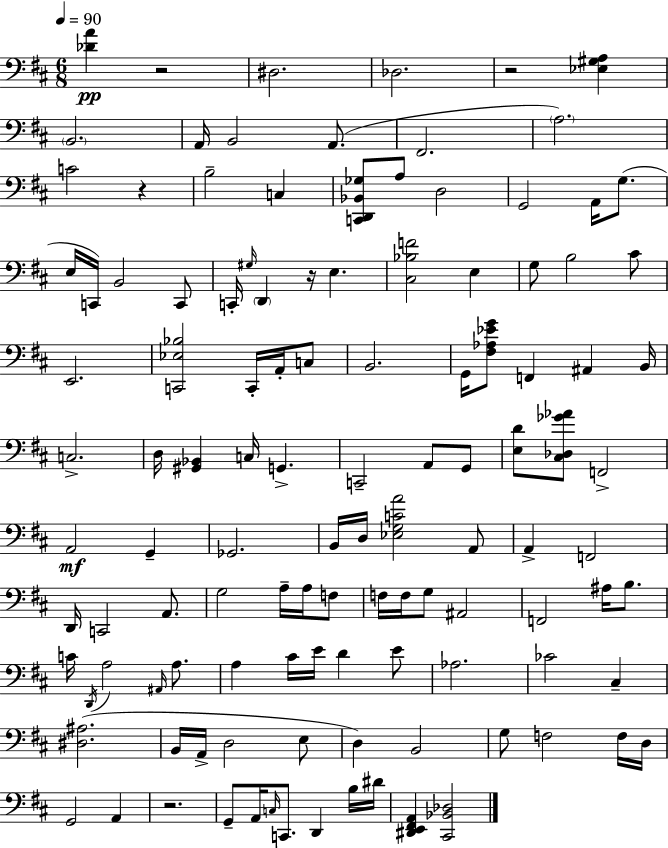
{
  \clef bass
  \numericTimeSignature
  \time 6/8
  \key d \major
  \tempo 4 = 90
  <des' a'>4\pp r2 | dis2. | des2. | r2 <ees gis a>4 | \break \parenthesize b,2. | a,16 b,2 a,8.( | fis,2. | \parenthesize a2.) | \break c'2 r4 | b2-- c4 | <c, d, bes, ges>8 a8 d2 | g,2 a,16 g8.( | \break e16 c,16) b,2 c,8 | c,16-. \grace { gis16 } \parenthesize d,4 r16 e4. | <cis bes f'>2 e4 | g8 b2 cis'8 | \break e,2. | <c, ees bes>2 c,16-. a,16-. c8 | b,2. | g,16 <fis aes ees' g'>8 f,4 ais,4 b,16 | \break c2.-> | d16 <gis, bes,>4 c16 g,4.-> | c,2-- a,8 g,8 | <e d'>8 <cis des ges' aes'>8 f,2-> | \break a,2\mf g,4-- | ges,2. | b,16 d16 <ees g c' a'>2 a,8 | a,4-> f,2 | \break d,16 c,2 a,8. | g2 a16-- a16 f8 | f16 f16 g8 ais,2 | f,2 ais16 b8. | \break c'16 \acciaccatura { d,16 } a2 \grace { ais,16 } a8. | a4 cis'16 e'16 d'4 e'8 | aes2. | ces'2 cis4-- | \break <dis ais>2.( | b,16 a,16-> d2 e8 | d4) b,2 | g8 f2 f16 d16 | \break g,2 a,4 | r2. | g,8-- a,16 \grace { c16 } c,8. d,4 b16 dis'16 | <dis, e, fis, a,>4 <cis, bes, des>2 | \break \bar "|."
}